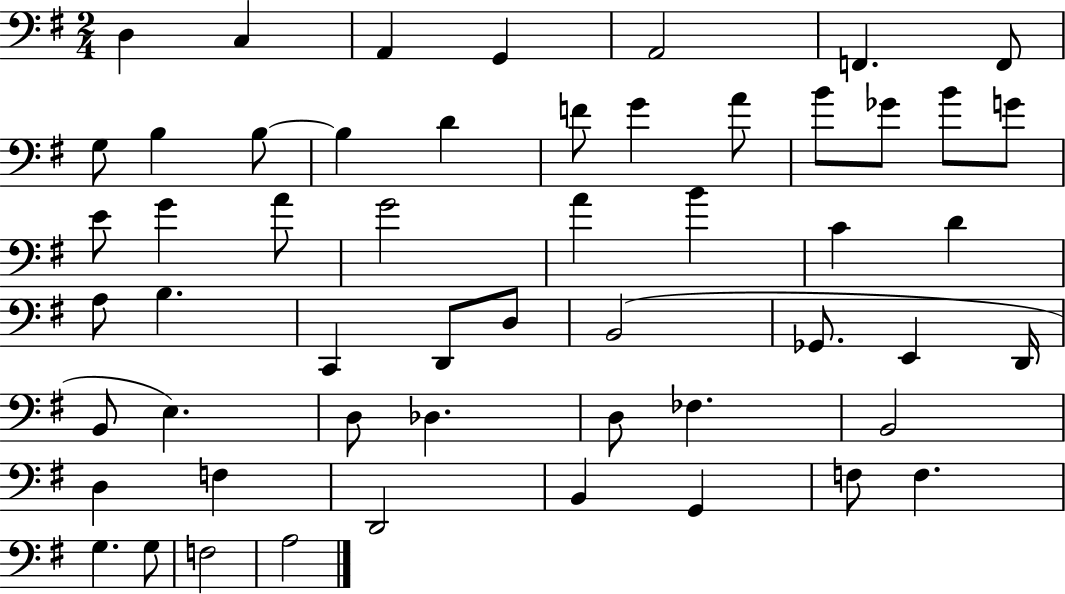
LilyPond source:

{
  \clef bass
  \numericTimeSignature
  \time 2/4
  \key g \major
  d4 c4 | a,4 g,4 | a,2 | f,4. f,8 | \break g8 b4 b8~ | b4 d'4 | f'8 g'4 a'8 | b'8 ges'8 b'8 g'8 | \break e'8 g'4 a'8 | g'2 | a'4 b'4 | c'4 d'4 | \break a8 b4. | c,4 d,8 d8 | b,2( | ges,8. e,4 d,16 | \break b,8 e4.) | d8 des4. | d8 fes4. | b,2 | \break d4 f4 | d,2 | b,4 g,4 | f8 f4. | \break g4. g8 | f2 | a2 | \bar "|."
}